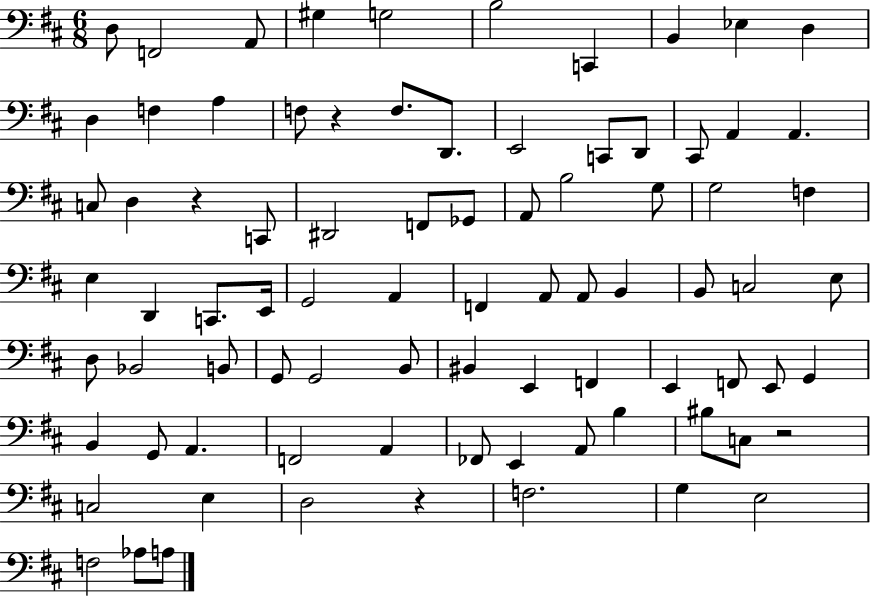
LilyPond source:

{
  \clef bass
  \numericTimeSignature
  \time 6/8
  \key d \major
  d8 f,2 a,8 | gis4 g2 | b2 c,4 | b,4 ees4 d4 | \break d4 f4 a4 | f8 r4 f8. d,8. | e,2 c,8 d,8 | cis,8 a,4 a,4. | \break c8 d4 r4 c,8 | dis,2 f,8 ges,8 | a,8 b2 g8 | g2 f4 | \break e4 d,4 c,8. e,16 | g,2 a,4 | f,4 a,8 a,8 b,4 | b,8 c2 e8 | \break d8 bes,2 b,8 | g,8 g,2 b,8 | bis,4 e,4 f,4 | e,4 f,8 e,8 g,4 | \break b,4 g,8 a,4. | f,2 a,4 | fes,8 e,4 a,8 b4 | bis8 c8 r2 | \break c2 e4 | d2 r4 | f2. | g4 e2 | \break f2 aes8 a8 | \bar "|."
}